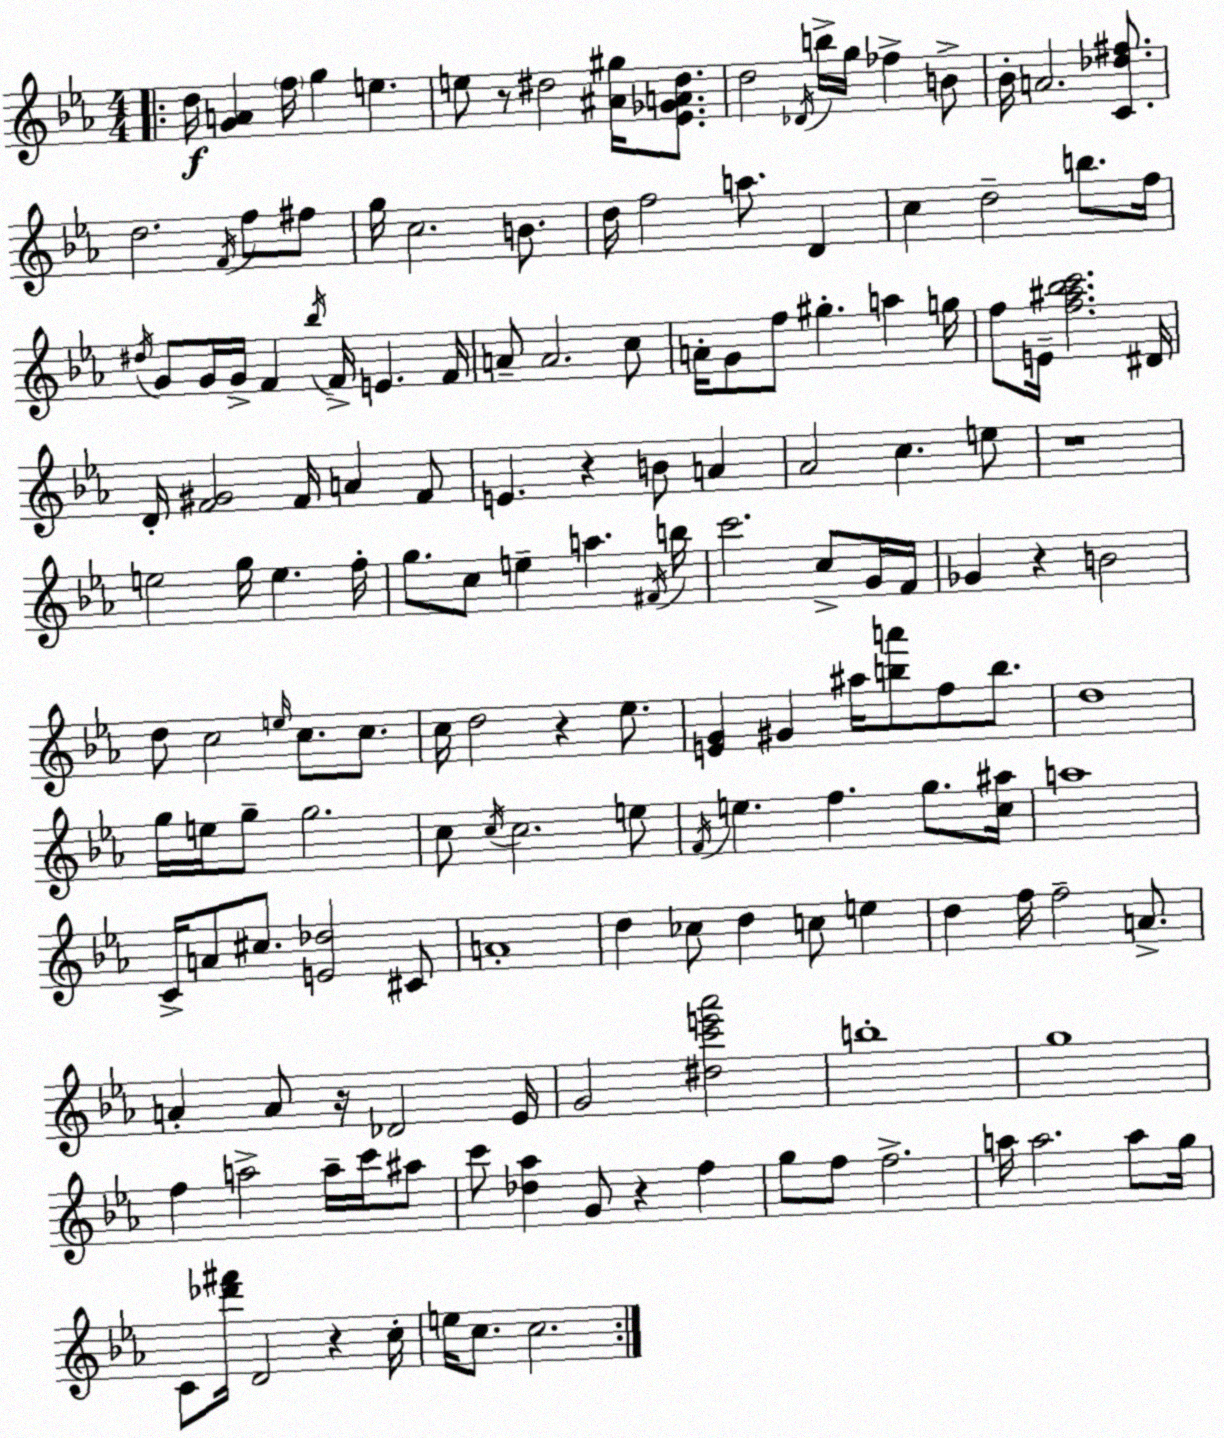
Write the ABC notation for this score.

X:1
T:
M:4/4
L:1/8
K:Eb
|: !f!d/2 [G=A]2 f/2 g2 =e3 | =e z ^d4 [^A^g]/2 [_E_G=A^d]3/2 | d4 {/_D/2} !accent!=b/2 g/2 !accent!_f2 !accent!=B | .B/2 =A6 [C_d^f]3/2 |
d6 {/F/2} f ^f | g/2 c6 =B3/2 | d/2 f4 =a3/2 D2 | c2 !tenuto!d4 =b3/2 f/2 |
{/^d/2} G G/2 !accent!G/2 F2 {/b/2} !accent!F/2 =E3 F/2 | !tenuto!=A =A6 c | .=A/2 G f .^g3 =a2 =g/2 | f !tenuto!=E/2 [f^abc']6 ^D/2 |
.D/2 [F^G]4 F/2 =A2 F | =E3 z2 =B =A2 | A4 c3 =e | z8 |
=e4 g/2 =e3 .f/2 | g3/2 c !tenuto!=e2 =a3 {/^F/2} =b/2 | c'6 !accent!c G/2 F/2 | _G2 z2 =B4 |
d c4 {=e/2} c3/2 c3/2 | c/2 d4 z2 e3/2 | [=EG]2 ^G2 ^a/2 [=b=a'] f =b3/2 | d8 |
g/2 =e/2 !tenuto!g g6 | c {/c/2} c6 =e | {/F/2} =e3 f3 g3/2 [c^a]/2 | =a8 |
!accent!C/2 =A ^c3/2 [=E_d]4 ^C | .=A8 | d2 _c d2 =c =e2 | d2 f/2 !tenuto!f4 !accent!=A3/2 |
.=A2 =A z/2 _D4 E/2 | G4 [^dc'=e'a']4 | .=b8 | g8 |
f2 !accent!=a4 !tenuto!=a/2 c'/2 ^a | c' [_da]2 G z2 f2 | g f !accent!f6 | =a/2 =a6 =a g/2 |
C [_d'^f']/2 =D4 z2 .c/2 | =e/2 c3/2 c6 :|